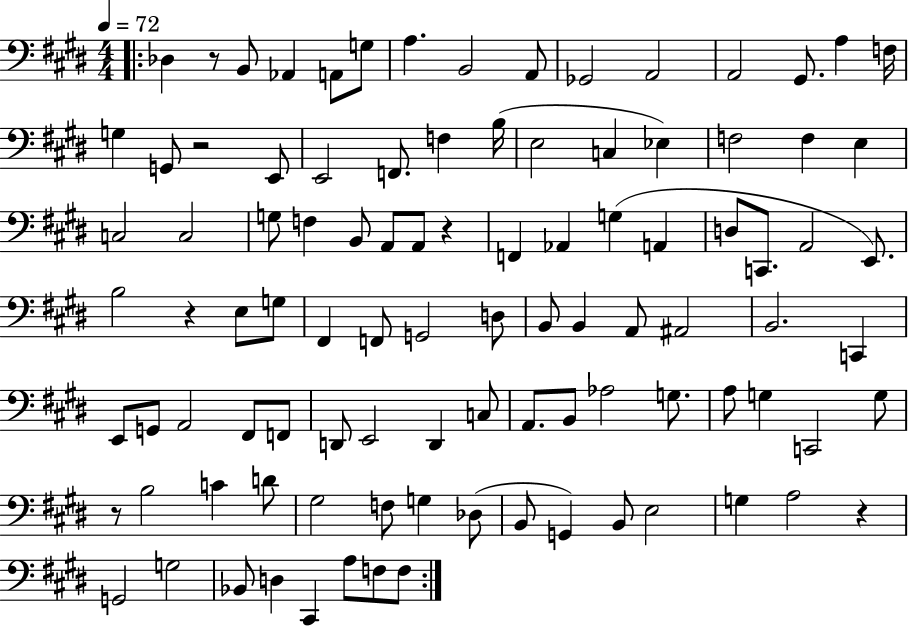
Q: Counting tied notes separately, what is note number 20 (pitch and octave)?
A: F3